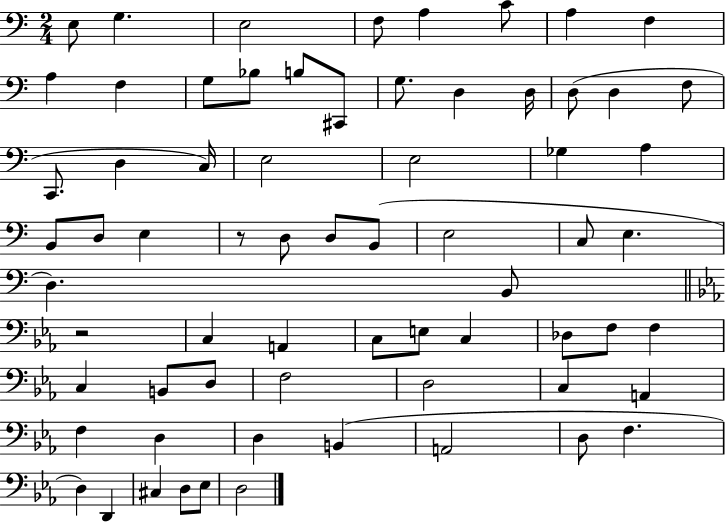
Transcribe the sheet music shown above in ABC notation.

X:1
T:
M:2/4
L:1/8
K:C clef=bass
E, G,3 | E,4 | F, A,2 C | A,2 F,2 |
A,2 F,2 | G, _B, =B, ^C,, | G,3/2 D,2 D,/2 | (D, D,2 F, |
C,,3/2 D,2 C,/2) | E,4 | E,4 | _G,2 A,2 |
B,, D, E,2 | z D, D, (B,, | E,4 | C, E,3 |
D,3) B,, ||
K:Eb clef=bass
z4 | C,2 =A,,2 | C, =E, C,2 | _D, F, F,2 |
C,2 =B,, D, | F,4 | D,4 | C,2 =A,,2 |
F,2 D,2 | D,2 (=B,,2 | =A,,4 | D, F,3 |
D,2) D,,2 | ^C,2 D, E, | D,4 |]